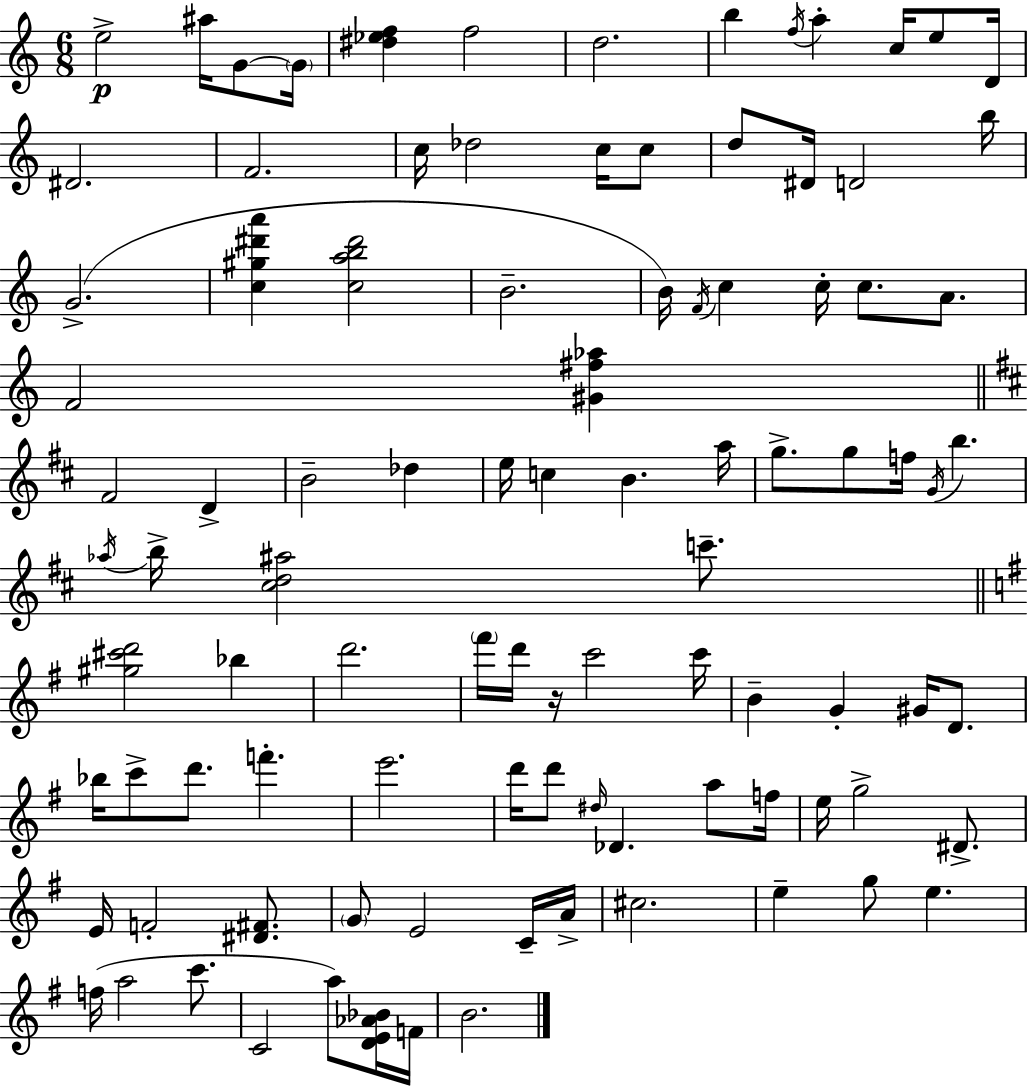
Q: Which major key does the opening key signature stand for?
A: C major